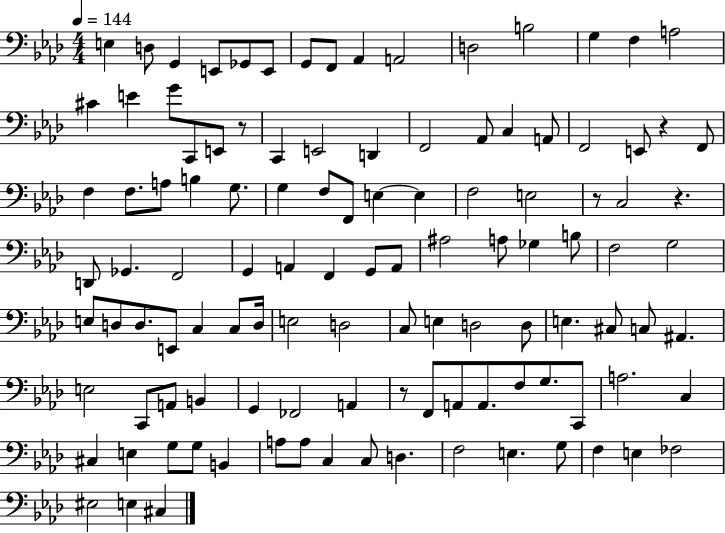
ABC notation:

X:1
T:
M:4/4
L:1/8
Q:1/4=144
K:Ab clef=bass
=E,2 =D, G,,2 =E,, _G,, =E,, | G,, F,, A,,2 =A,,4 | =D,4 =B,4 | G,2 F,2 =A,4 |
^C2 =E2 G =C,, =E,, z | C,,2 =E,,4 =D,,2 | F,,4 A,, C,2 =A,, | F,,4 =E,, z2 F,, |
F,2 F,3/2 =A, =B,2 G,3/2 | G,2 F, F,, =E,2- =E,2 | F,4 =E,4 | z C,4 z3 |
=D,, _G,,3 F,,4 | G,,2 =A,,2 F,,2 G,, =A,, | ^A,4 =A, _G,2 =B, | F,4 G,4 |
=E, =D, =D,3/2 =E,, C,2 C, =D,/2 | =E,4 =D,4 | C, =E,2 =D,4 =D, | =E,3 ^C, =C, ^A,,3 |
=E,4 C,, =A,, =B,,2 | G,,2 _F,,4 =A,,2 | z F,, =A,, =A,,3/2 F, G,3/2 C,, | =A,6 C,2 |
^C,2 =E,2 G, G, =B,,2 | =A, =A, C,2 C, =D,3 | F,4 =E,3 G, | F,2 =E,2 _F,4 |
^E,4 =E,2 ^C,2 |]